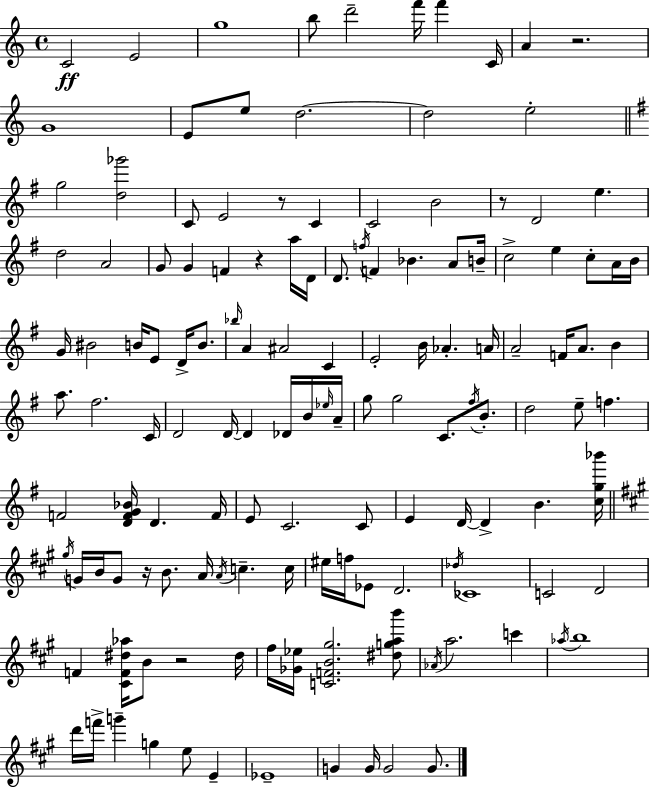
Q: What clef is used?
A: treble